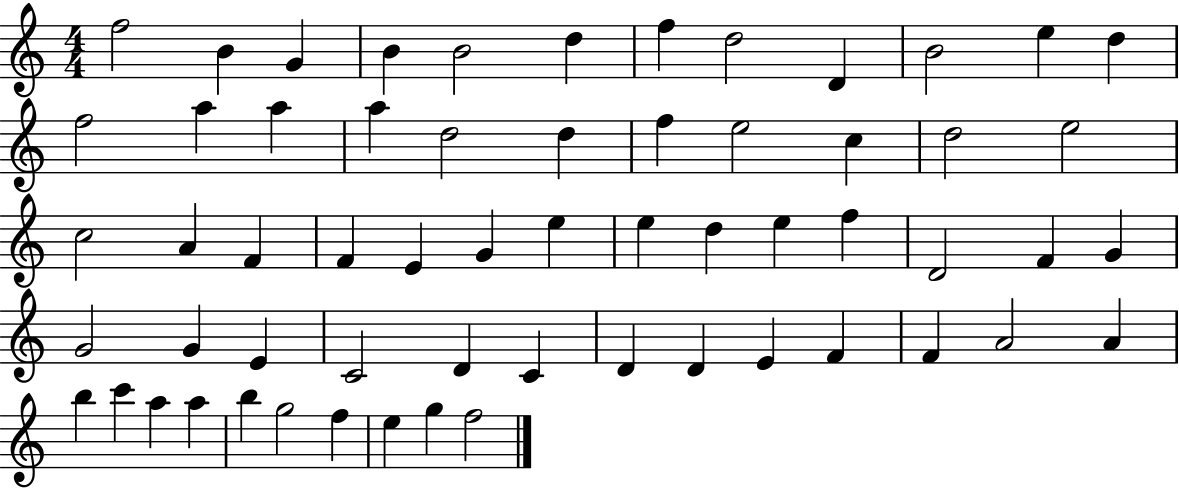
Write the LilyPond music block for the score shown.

{
  \clef treble
  \numericTimeSignature
  \time 4/4
  \key c \major
  f''2 b'4 g'4 | b'4 b'2 d''4 | f''4 d''2 d'4 | b'2 e''4 d''4 | \break f''2 a''4 a''4 | a''4 d''2 d''4 | f''4 e''2 c''4 | d''2 e''2 | \break c''2 a'4 f'4 | f'4 e'4 g'4 e''4 | e''4 d''4 e''4 f''4 | d'2 f'4 g'4 | \break g'2 g'4 e'4 | c'2 d'4 c'4 | d'4 d'4 e'4 f'4 | f'4 a'2 a'4 | \break b''4 c'''4 a''4 a''4 | b''4 g''2 f''4 | e''4 g''4 f''2 | \bar "|."
}